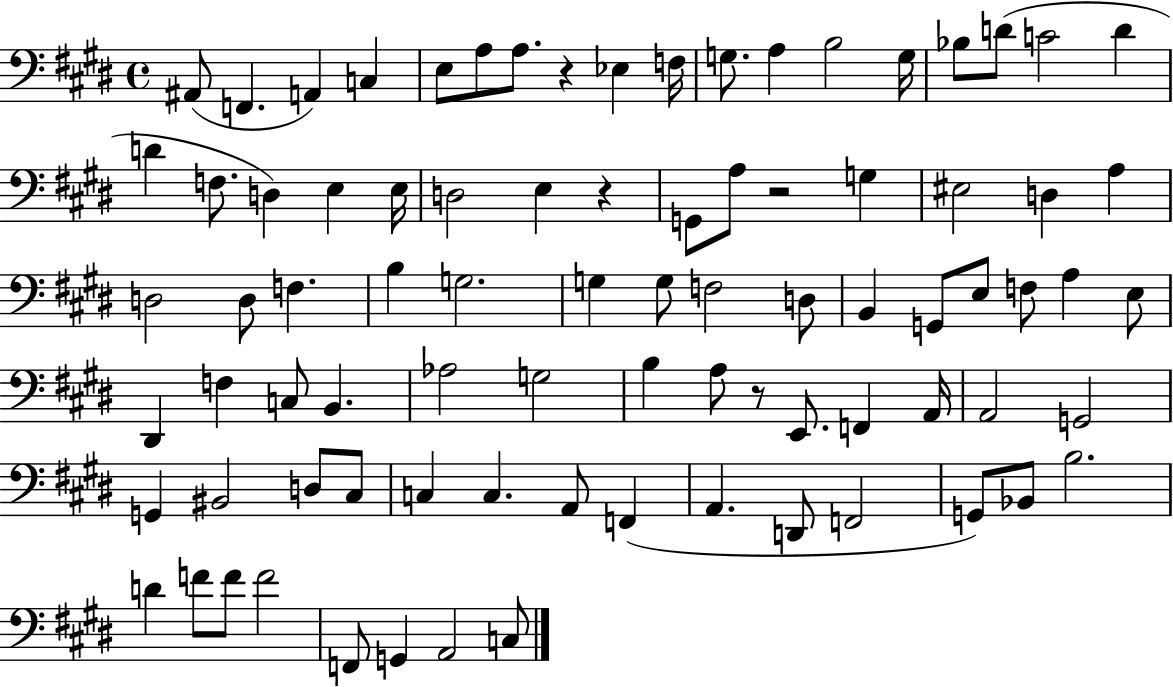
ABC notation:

X:1
T:
M:C
L:1/8
K:E clef=bass
(^A,, =F,,3 =A,,2) =C,2 | E, A, A,3/2 z2 _E,2 =F,/2 | =G,3/2 A,2 B,4 =G,/2 | _B, (=D =C4 =D2 |
=D2 =F,3/2 =D,2) E,2 E,/2 | =D,4 E,2 z2 | =G,, A, z4 =G,2 | ^E,4 =D,2 A,2 |
=D,4 =D, =F,3 | B,2 =G,6 | =G,2 =G, =F,4 =D, | B,,2 =G,, E, =F, A,2 E, |
D,,2 =F,2 =C, B,,3 | _A,4 =G,4 | B,2 A, z E,,3/2 =F,,2 A,,/2 | A,,4 =G,,4 |
=G,,2 ^B,,4 =D, C, | =C,2 =C,3 A,, (=F,,2 | A,,3 =D,, =F,,4 | =G,,) _B,, =B,6 |
=D2 =F =F =F4 | =F,, =G,,2 A,,4 =C, |]